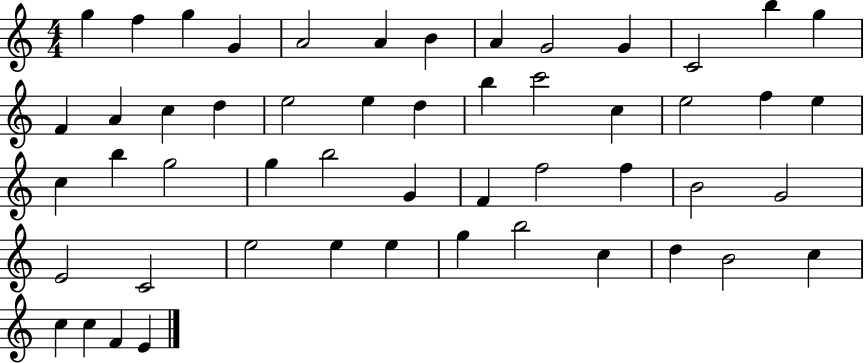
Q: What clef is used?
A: treble